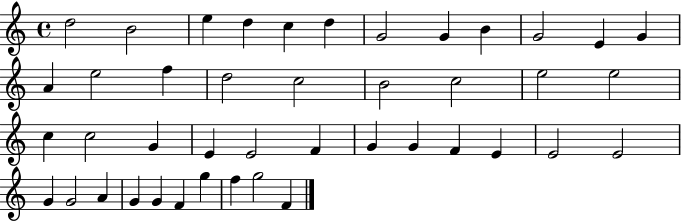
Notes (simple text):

D5/h B4/h E5/q D5/q C5/q D5/q G4/h G4/q B4/q G4/h E4/q G4/q A4/q E5/h F5/q D5/h C5/h B4/h C5/h E5/h E5/h C5/q C5/h G4/q E4/q E4/h F4/q G4/q G4/q F4/q E4/q E4/h E4/h G4/q G4/h A4/q G4/q G4/q F4/q G5/q F5/q G5/h F4/q